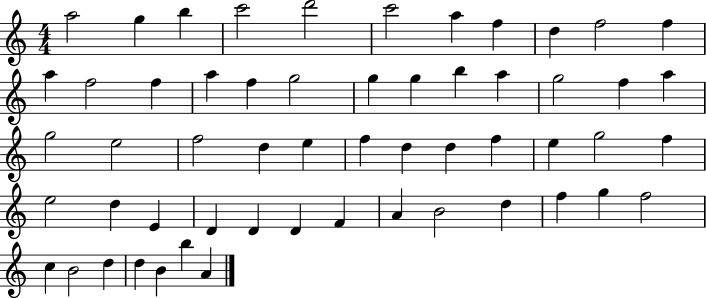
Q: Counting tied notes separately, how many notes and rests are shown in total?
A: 56